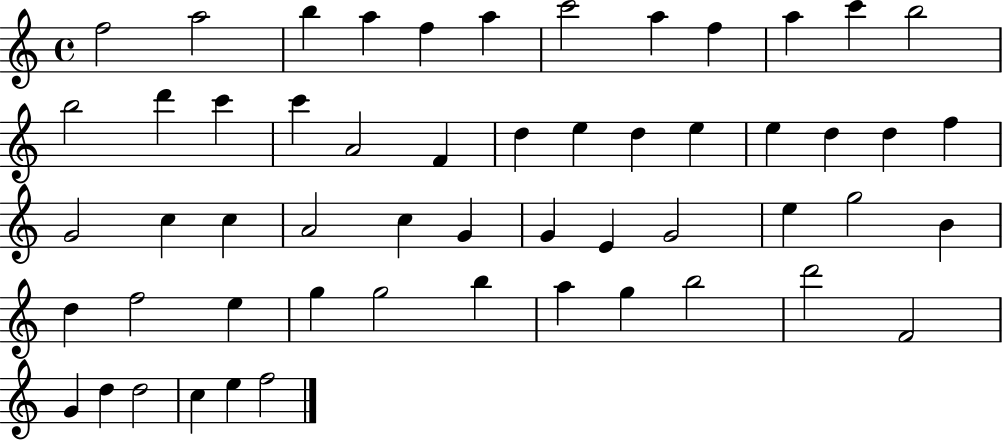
F5/h A5/h B5/q A5/q F5/q A5/q C6/h A5/q F5/q A5/q C6/q B5/h B5/h D6/q C6/q C6/q A4/h F4/q D5/q E5/q D5/q E5/q E5/q D5/q D5/q F5/q G4/h C5/q C5/q A4/h C5/q G4/q G4/q E4/q G4/h E5/q G5/h B4/q D5/q F5/h E5/q G5/q G5/h B5/q A5/q G5/q B5/h D6/h F4/h G4/q D5/q D5/h C5/q E5/q F5/h